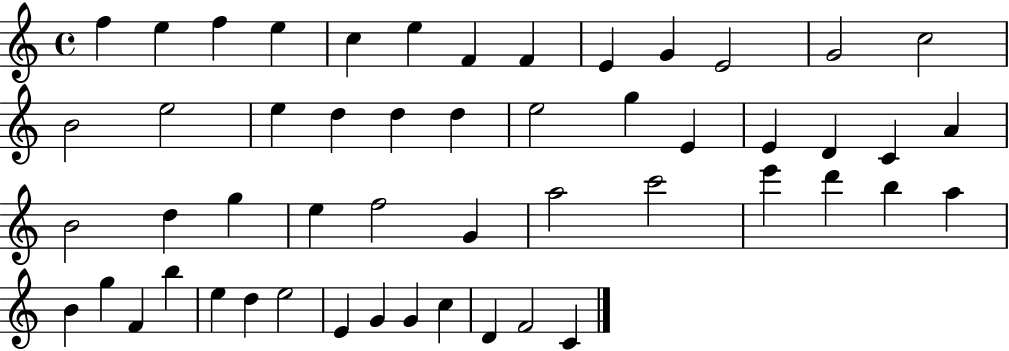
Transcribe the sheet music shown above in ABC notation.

X:1
T:
M:C
L:1/8
K:C
f2 e2 f2 e2 | c2 e2 F2 F2 | E2 G2 E4 | G4 c4 |
B4 e4 | e2 d2 d2 d2 | e4 g2 E2 | E2 D2 C2 A2 |
B4 d2 g2 | e2 f4 G2 | a4 c'4 | e'2 d'2 b2 a2 |
B2 g2 F2 b2 | e2 d2 e4 | E2 G2 G2 c2 | D2 F4 C2 |]